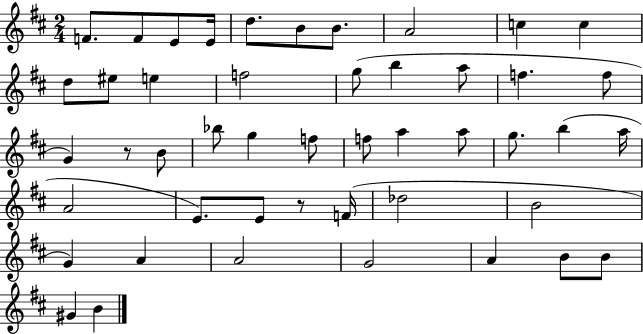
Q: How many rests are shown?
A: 2